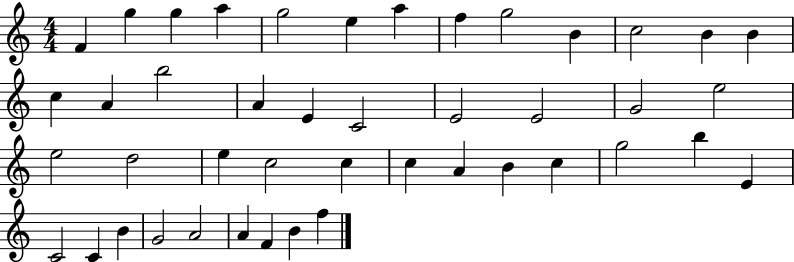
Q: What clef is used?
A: treble